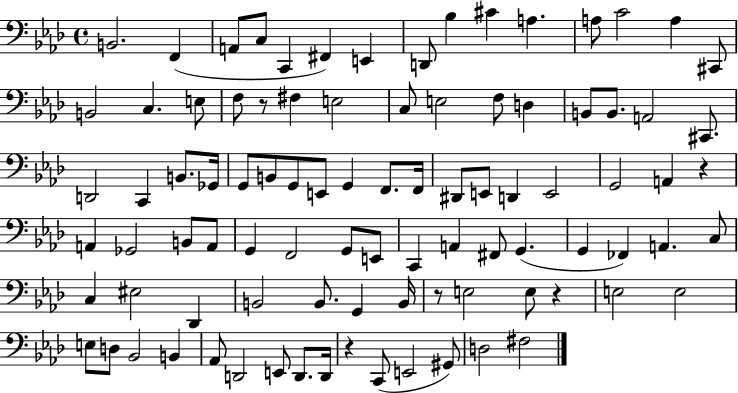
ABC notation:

X:1
T:
M:C
L:1/8
K:Ab clef=bass
=B,,6 (F,,2 | =A,, C, C,,2 ^F,,2) =E,,2 | =D,, B,2 ^C2 =A,3 | =A, C4 =A,2 ^C,, |
=B,,4 C,3 =E, | F, z ^F,2 =E,4 | C, =E,4 F, =D,2 | =B,, =B,,3/2 =A,,4 ^C,,3/2 |
=D,,4 C,,2 =B,,3/2 _G,,/2 | G,, =B,, G,, =E,, G,,2 F,,3/2 F,,/2 | ^D,, =E,, =D,,2 =E,,4 | G,,4 =A,,2 z2 |
=A,,2 _G,,4 =B,, =A,, | G,,2 F,,4 G,, =E,, | C,,2 =A,,2 ^F,, (G,,3 | G,,2 _F,,2) =A,,3 C, |
C,2 ^E,4 D,,2 | =B,,4 =B,,3/2 G,,2 =B,,/2 | z =E,4 =E, z2 | =E,4 =E,4 |
=E, =D, B,,4 =B,,2 | A,, =D,,4 =E,, =D,,3/2 =D,,/2 | z2 (C,, =E,,4 ^G,,) | =D,4 ^F,4 |]